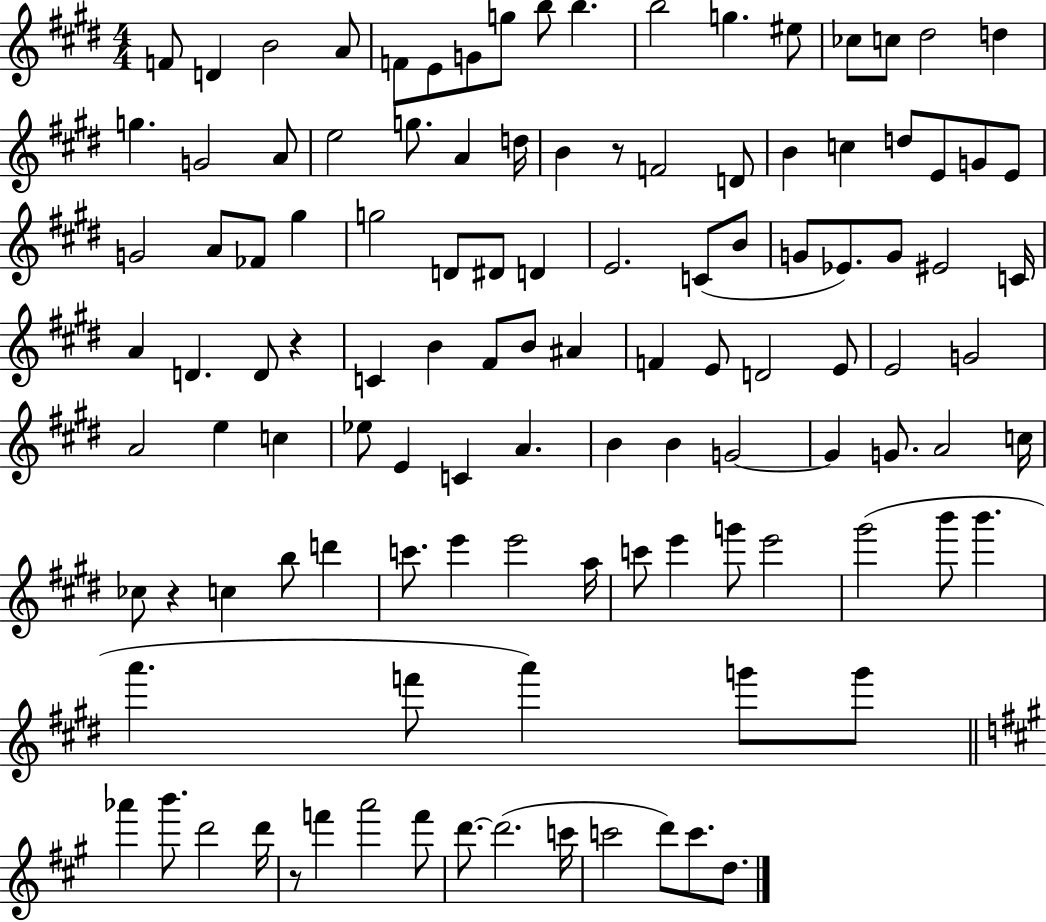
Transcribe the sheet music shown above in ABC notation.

X:1
T:
M:4/4
L:1/8
K:E
=F =D2 B4 A | =F E =G =g b b3 | b4 =g3 ^e | _c =c d4 =d2 |
=g3 =G4 A | e4 =g3/2 A2 =d/2 | B2 z =F4 =D | B2 =c2 =d E =G E |
=G4 A _F ^g2 | =g4 =D ^D =D2 | E6 (=C B | =G _E3/2) =G ^E4 =C/2 |
A2 =D3 =D z2 | =C2 B2 F B ^A2 | =F2 E =D4 E | E4 =G4 |
A4 e2 =c2 | _e =E2 =C2 A3 | B2 B2 =G4- | =G2 =G3/2 A4 =c/2 |
_c z2 =c2 b =d'2 | =c'3/2 e'2 e'4 a/2 | =c' e'2 =g' e'4 | (g'4 b' b'3 |
a'3 =f' a'2) =g' =g' ||
K:A
_a'2 b'3/2 d'4 d'/2 | z =f'2 a'4 =f' | d'3/2- (d'6 =c'/2 | =c'4 d') =c'3/2 d3/2 |]